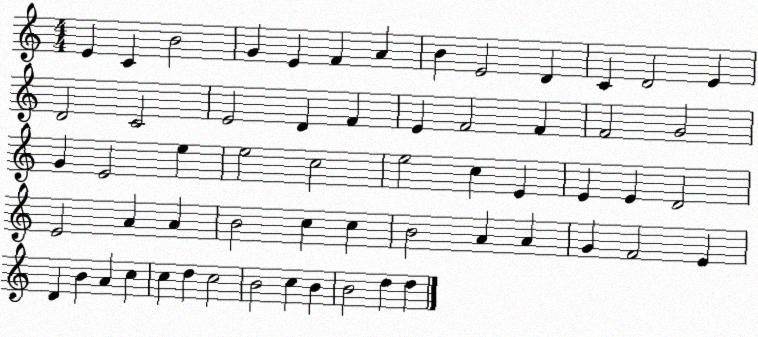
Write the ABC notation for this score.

X:1
T:
M:4/4
L:1/8
K:C
E2 C2 B4 | G2 E2 F2 A2 | B2 E4 D2 | C2 D4 E2 |
D4 C4 | E4 D2 F2 | E2 F4 F2 | F4 G4 |
G2 E4 e2 | e4 c4 | e4 c2 E2 | E2 E2 D4 |
E4 A2 A2 | B4 c2 c2 | B4 A2 A2 | G2 F4 E2 |
D2 B2 A2 c2 | c2 d2 c4 | B4 c2 B2 | B4 d2 d2 |]